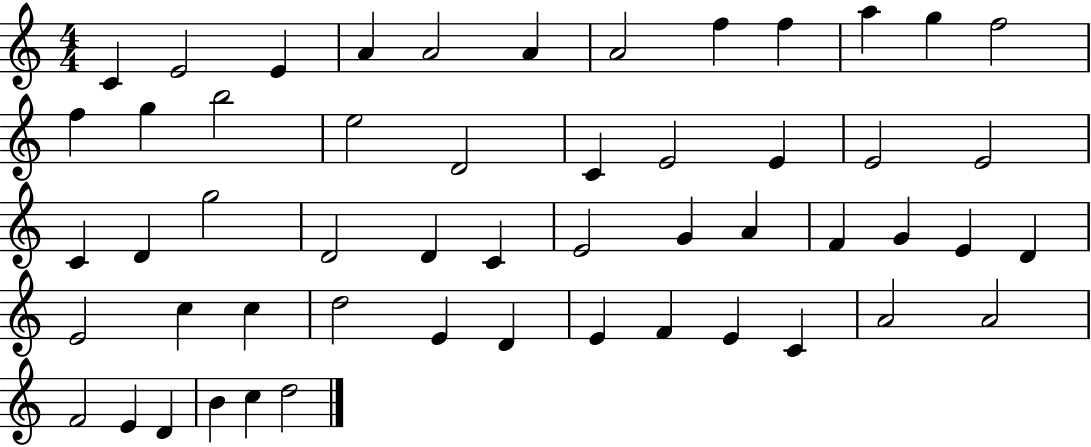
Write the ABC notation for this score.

X:1
T:
M:4/4
L:1/8
K:C
C2 E4 E2 | A2 A4 A2 | A4 f2 f2 | a2 g2 f4 |
f2 g2 b4 | e4 D4 | C2 E4 E2 | E4 E4 |
C2 D2 g4 | D4 D2 C2 | E4 G2 A2 | F2 G2 E2 D2 |
E4 c2 c2 | d4 E2 D2 | E2 F2 E2 C2 | A4 A4 |
F4 E2 D2 | B2 c2 d4 |]